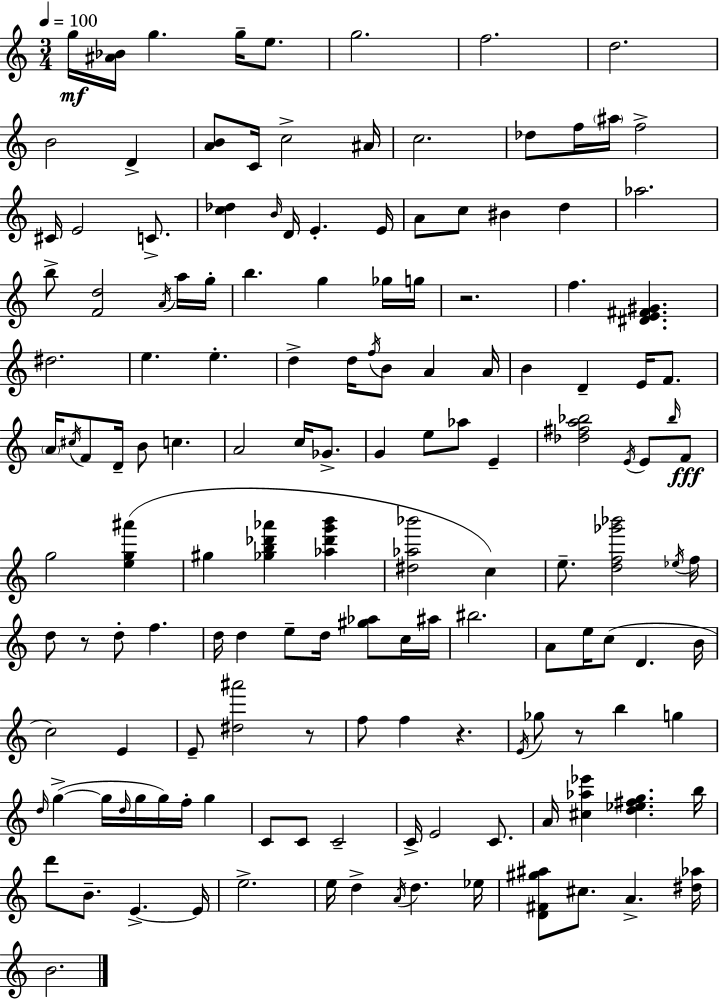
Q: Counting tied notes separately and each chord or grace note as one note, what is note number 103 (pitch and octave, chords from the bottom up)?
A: E4